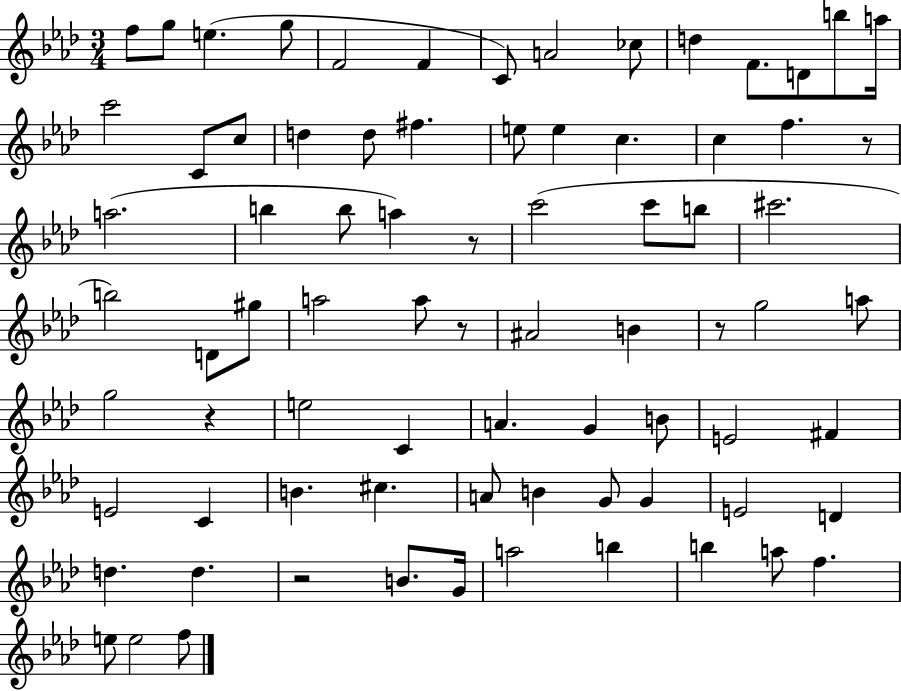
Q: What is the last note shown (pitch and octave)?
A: F5